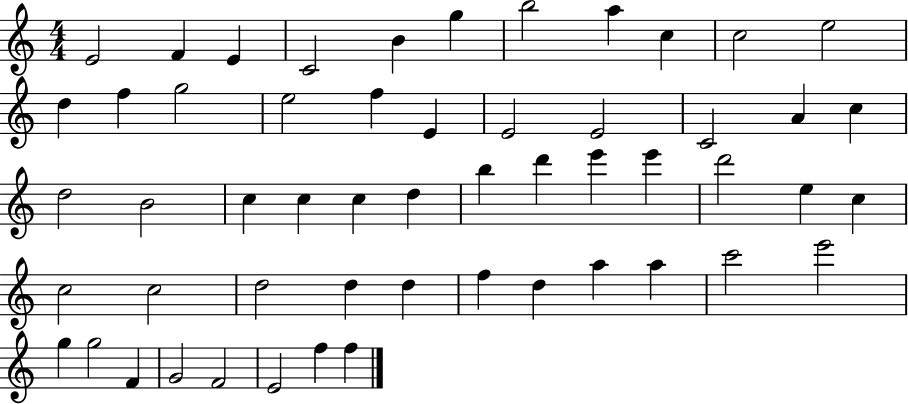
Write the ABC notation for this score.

X:1
T:
M:4/4
L:1/8
K:C
E4 F2 E2 | C4 B2 g2 | b4 a2 c2 | c4 e4 |
d2 f2 g4 | e4 f2 E2 | E4 E4 | C4 A2 c2 |
d4 B4 | c2 c2 c2 d2 | b2 d'2 e'2 e'2 | d'4 e2 c2 |
c4 c4 | d4 d2 d2 | f2 d2 a2 a2 | c'4 e'4 |
g2 g4 F2 | G4 F4 | E4 f2 f2 |]